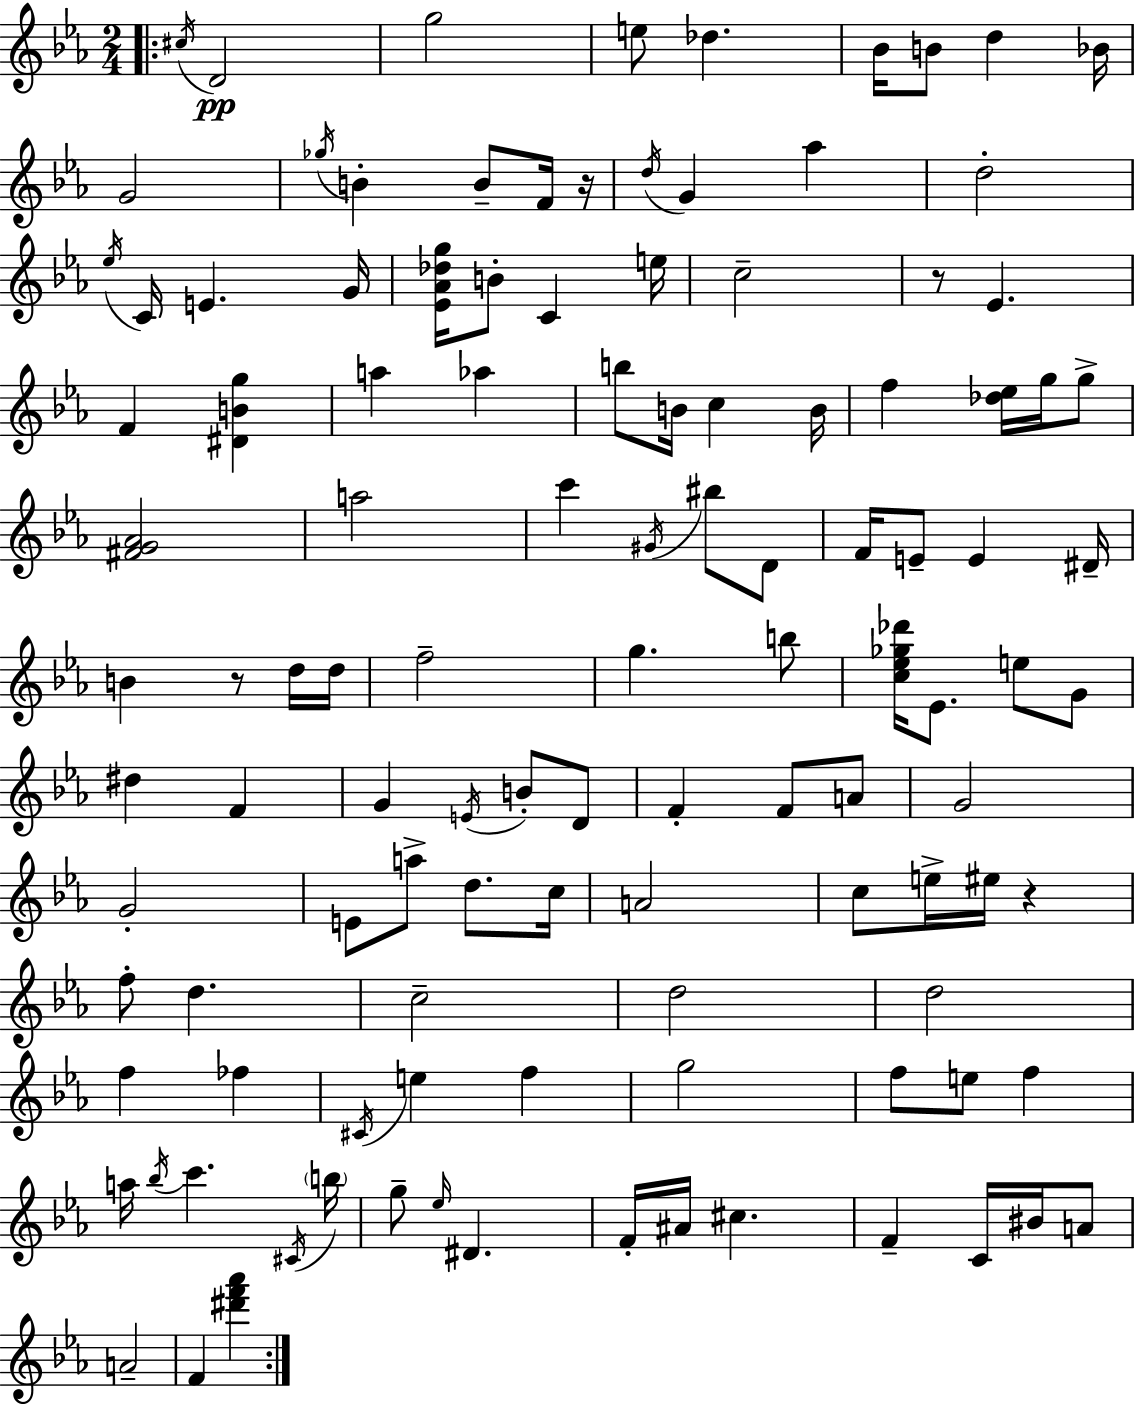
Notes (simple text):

{C#5/s} D4/h G5/h E5/e Db5/q. Bb4/s B4/e D5/q Bb4/s G4/h {Gb5/s} B4/q B4/e F4/s R/s {D5/s} G4/q Ab5/q D5/h {Eb5/s} C4/s E4/q. G4/s [Eb4,Ab4,Db5,G5]/s B4/e C4/q E5/s C5/h R/e Eb4/q. F4/q [D#4,B4,G5]/q A5/q Ab5/q B5/e B4/s C5/q B4/s F5/q [Db5,Eb5]/s G5/s G5/e [F#4,G4,Ab4]/h A5/h C6/q {G#4/s} B#5/e D4/e F4/s E4/e E4/q D#4/s B4/q R/e D5/s D5/s F5/h G5/q. B5/e [C5,Eb5,Gb5,Db6]/s Eb4/e. E5/e G4/e D#5/q F4/q G4/q {E4/s} B4/e D4/e F4/q F4/e A4/e G4/h G4/h E4/e A5/e D5/e. C5/s A4/h C5/e E5/s E#5/s R/q F5/e D5/q. C5/h D5/h D5/h F5/q Fb5/q {C#4/s} E5/q F5/q G5/h F5/e E5/e F5/q A5/s {Bb5/s} C6/q. {C#4/s} B5/s G5/e {Eb5/s} D#4/q. F4/s A#4/s C#5/q. F4/q C4/s B#4/s A4/e A4/h F4/q [D#6,F6,Ab6]/q